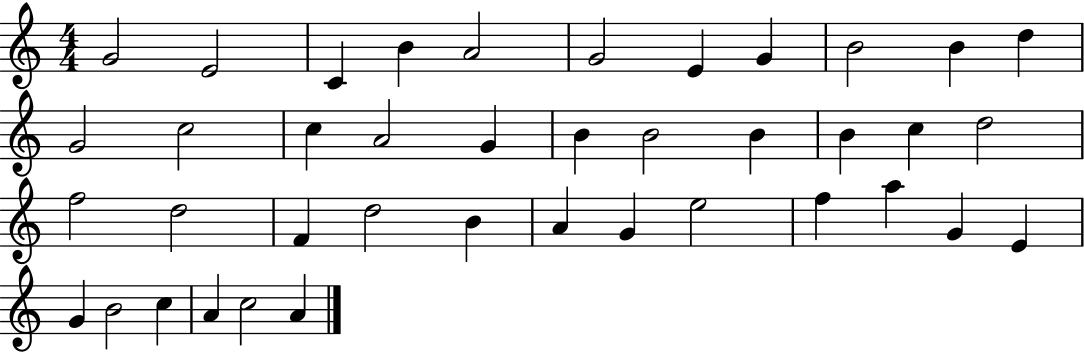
{
  \clef treble
  \numericTimeSignature
  \time 4/4
  \key c \major
  g'2 e'2 | c'4 b'4 a'2 | g'2 e'4 g'4 | b'2 b'4 d''4 | \break g'2 c''2 | c''4 a'2 g'4 | b'4 b'2 b'4 | b'4 c''4 d''2 | \break f''2 d''2 | f'4 d''2 b'4 | a'4 g'4 e''2 | f''4 a''4 g'4 e'4 | \break g'4 b'2 c''4 | a'4 c''2 a'4 | \bar "|."
}